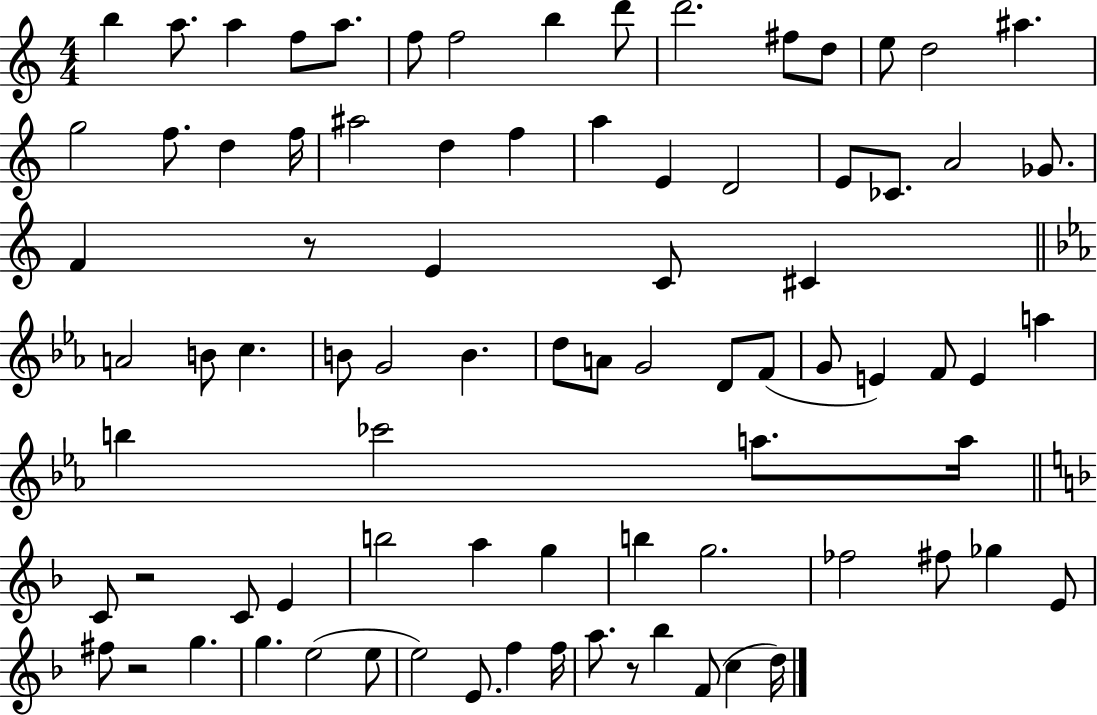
{
  \clef treble
  \numericTimeSignature
  \time 4/4
  \key c \major
  b''4 a''8. a''4 f''8 a''8. | f''8 f''2 b''4 d'''8 | d'''2. fis''8 d''8 | e''8 d''2 ais''4. | \break g''2 f''8. d''4 f''16 | ais''2 d''4 f''4 | a''4 e'4 d'2 | e'8 ces'8. a'2 ges'8. | \break f'4 r8 e'4 c'8 cis'4 | \bar "||" \break \key ees \major a'2 b'8 c''4. | b'8 g'2 b'4. | d''8 a'8 g'2 d'8 f'8( | g'8 e'4) f'8 e'4 a''4 | \break b''4 ces'''2 a''8. a''16 | \bar "||" \break \key f \major c'8 r2 c'8 e'4 | b''2 a''4 g''4 | b''4 g''2. | fes''2 fis''8 ges''4 e'8 | \break fis''8 r2 g''4. | g''4. e''2( e''8 | e''2) e'8. f''4 f''16 | a''8. r8 bes''4 f'8( c''4 d''16) | \break \bar "|."
}